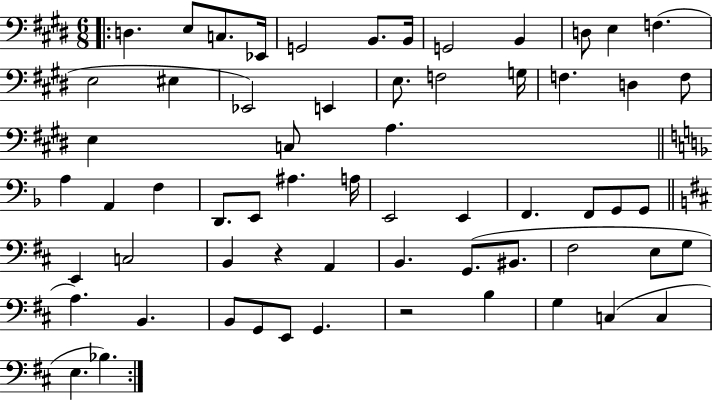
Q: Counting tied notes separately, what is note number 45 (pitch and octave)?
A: B#2